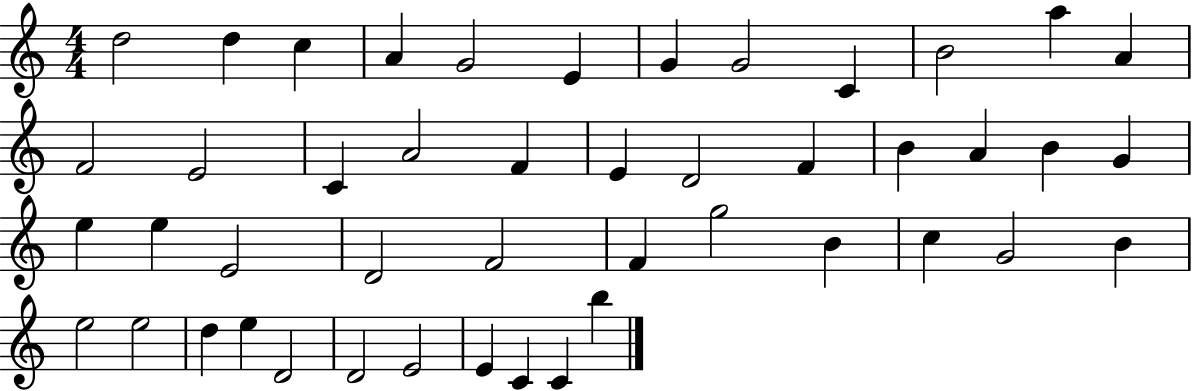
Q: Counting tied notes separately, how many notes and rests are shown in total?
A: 46